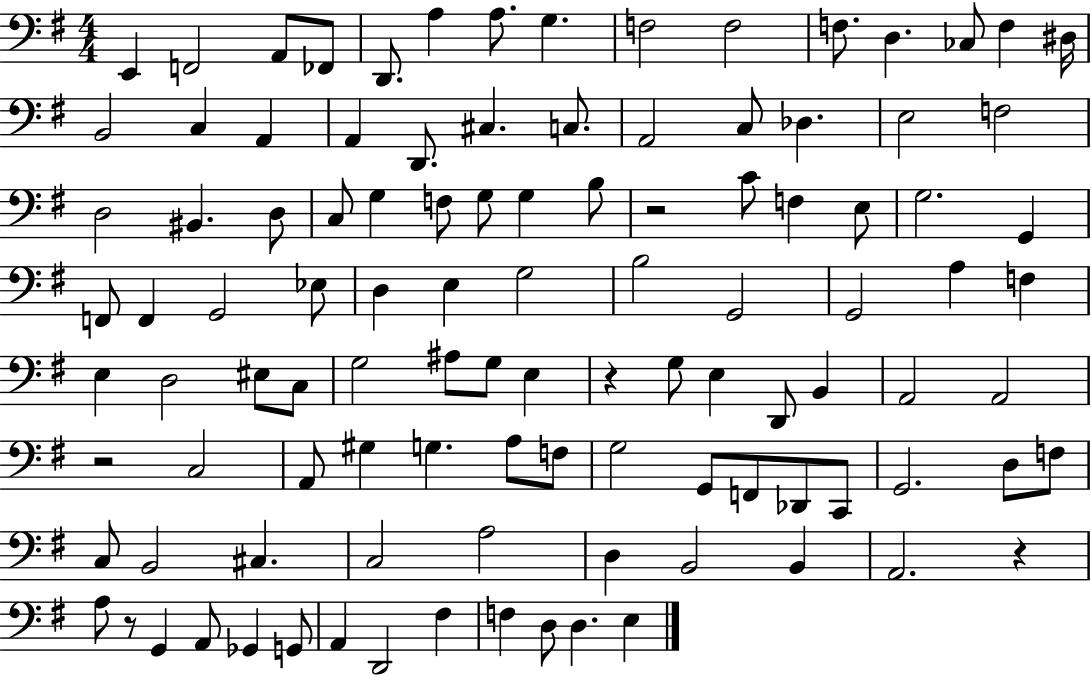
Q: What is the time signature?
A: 4/4